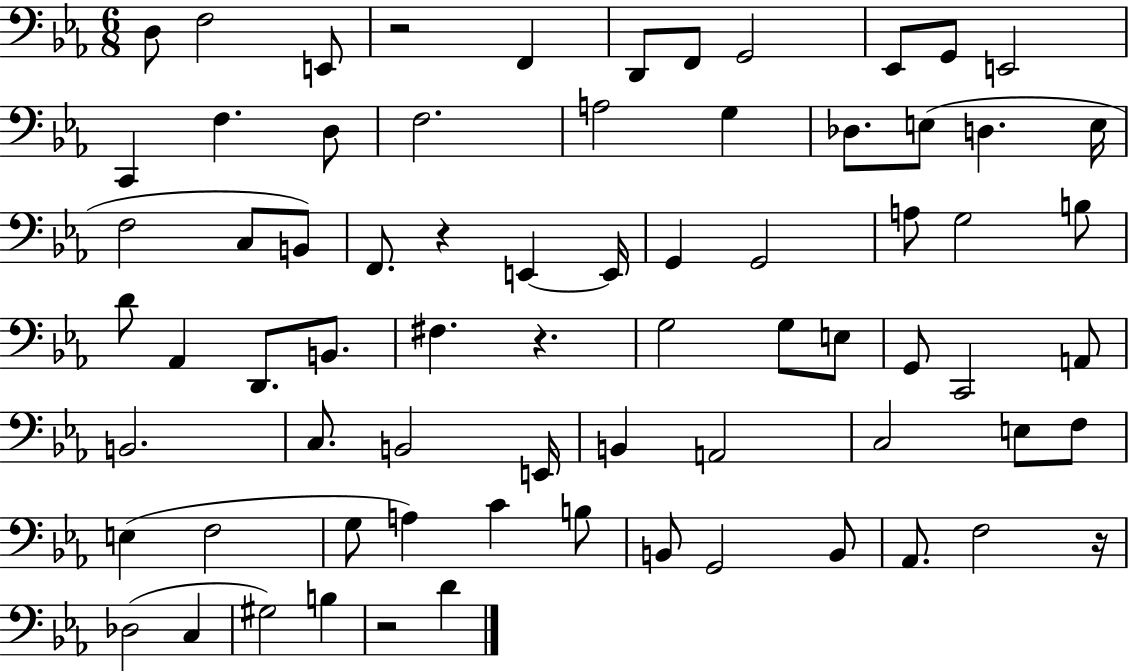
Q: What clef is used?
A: bass